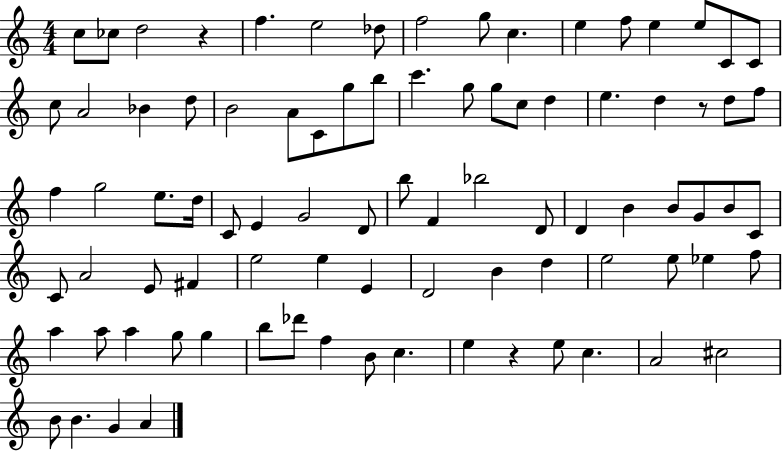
{
  \clef treble
  \numericTimeSignature
  \time 4/4
  \key c \major
  c''8 ces''8 d''2 r4 | f''4. e''2 des''8 | f''2 g''8 c''4. | e''4 f''8 e''4 e''8 c'8 c'8 | \break c''8 a'2 bes'4 d''8 | b'2 a'8 c'8 g''8 b''8 | c'''4. g''8 g''8 c''8 d''4 | e''4. d''4 r8 d''8 f''8 | \break f''4 g''2 e''8. d''16 | c'8 e'4 g'2 d'8 | b''8 f'4 bes''2 d'8 | d'4 b'4 b'8 g'8 b'8 c'8 | \break c'8 a'2 e'8 fis'4 | e''2 e''4 e'4 | d'2 b'4 d''4 | e''2 e''8 ees''4 f''8 | \break a''4 a''8 a''4 g''8 g''4 | b''8 des'''8 f''4 b'8 c''4. | e''4 r4 e''8 c''4. | a'2 cis''2 | \break b'8 b'4. g'4 a'4 | \bar "|."
}